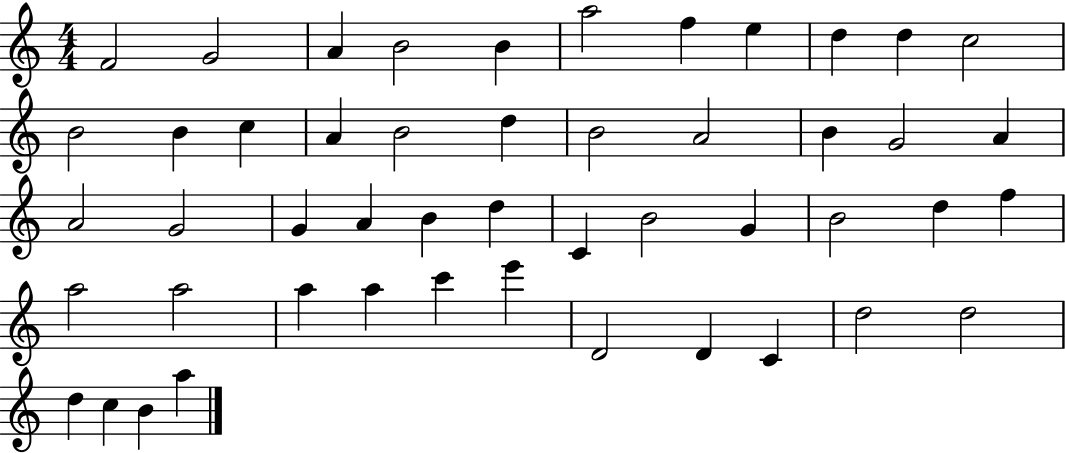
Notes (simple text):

F4/h G4/h A4/q B4/h B4/q A5/h F5/q E5/q D5/q D5/q C5/h B4/h B4/q C5/q A4/q B4/h D5/q B4/h A4/h B4/q G4/h A4/q A4/h G4/h G4/q A4/q B4/q D5/q C4/q B4/h G4/q B4/h D5/q F5/q A5/h A5/h A5/q A5/q C6/q E6/q D4/h D4/q C4/q D5/h D5/h D5/q C5/q B4/q A5/q